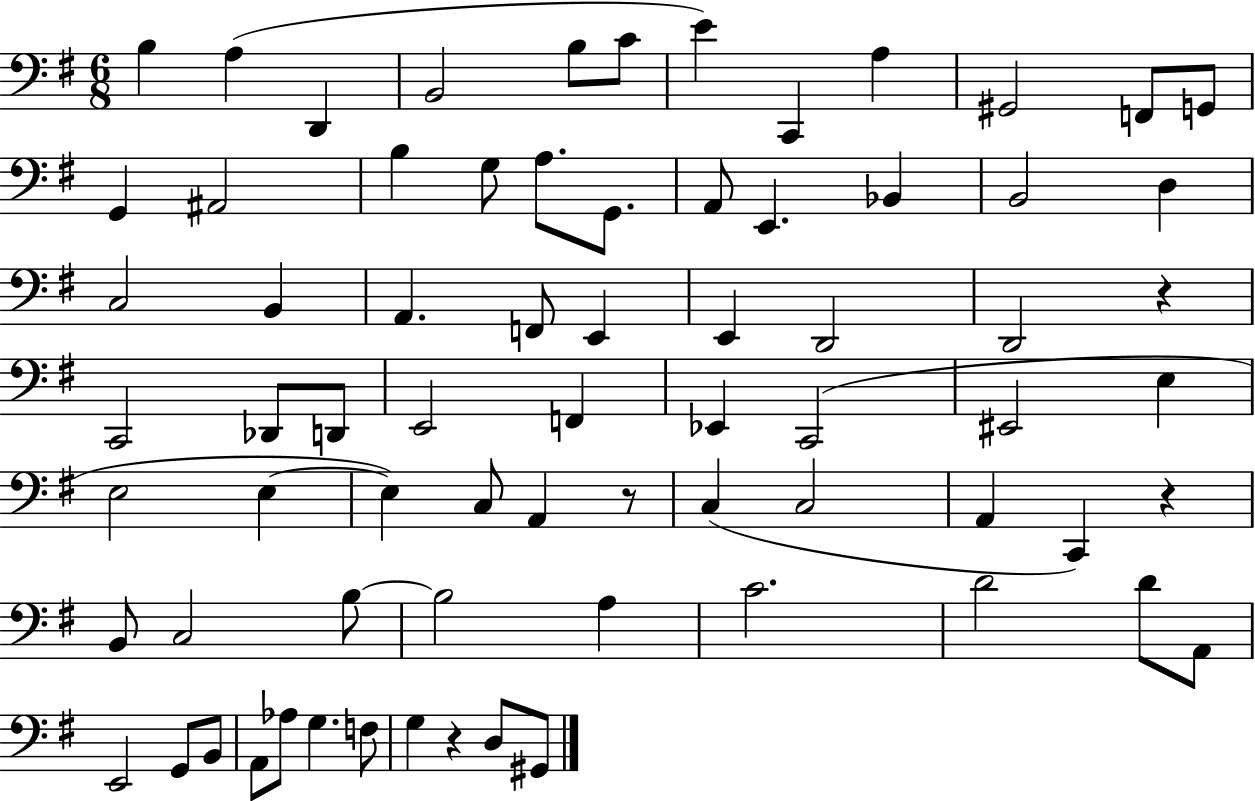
X:1
T:
M:6/8
L:1/8
K:G clef=bass
B,2 (A,2 D,,2 | B,,4 B, C | E2) C,,2 A,2 | ^G,,4 =F,, =G,, |
G,,2 ^A,,4 | B,2 G, A,3/2 G,,3/2 | A,, E,,3 _B,,2 | B,,4 D,2 |
C,4 B,,2 | A,,3 =F,, E,,2 | E,,2 D,,4 | D,,4 z2 |
C,,4 _D,, =D,, | E,,4 =F,,2 | _E,,2 (C,,4 | ^E,,4 =E,2 |
E,4 E,2- | E,2) C, A,,2 z | (C,2 C,4 | A,,2 C,,2) z2 |
B,, C,4 B,- | B,4 A,2 | C6 | D4 D A,, |
E,,4 G,, B,, | A,, _A, G,3 =F, | G,2 z2 D, ^G,, |]